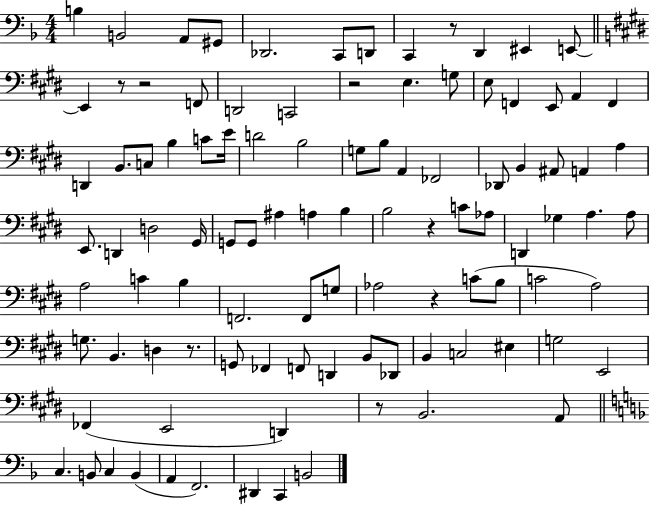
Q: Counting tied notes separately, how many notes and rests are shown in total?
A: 102